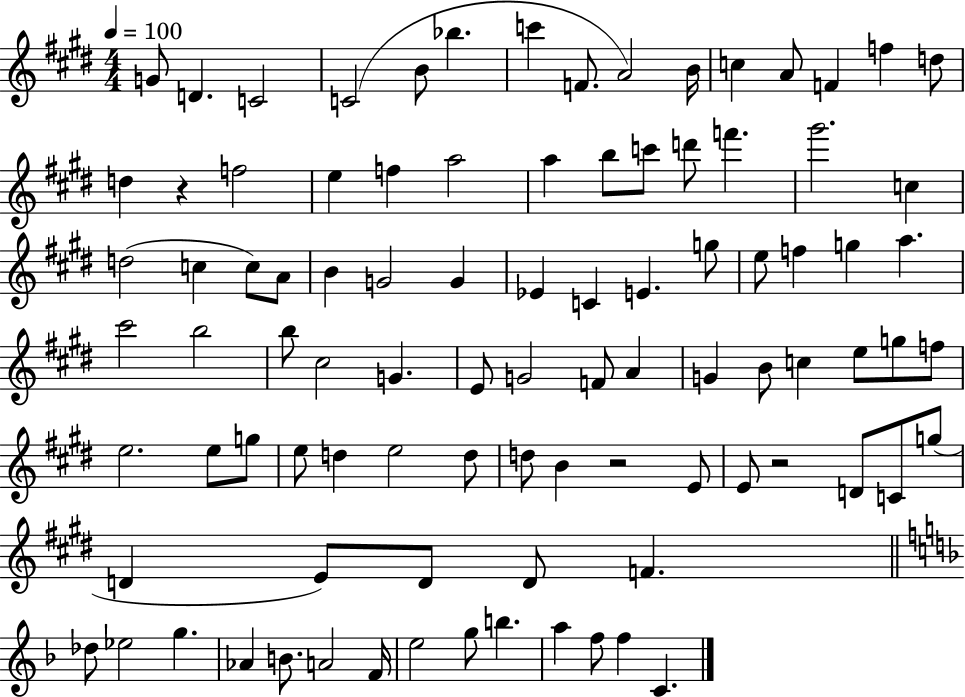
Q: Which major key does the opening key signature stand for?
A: E major